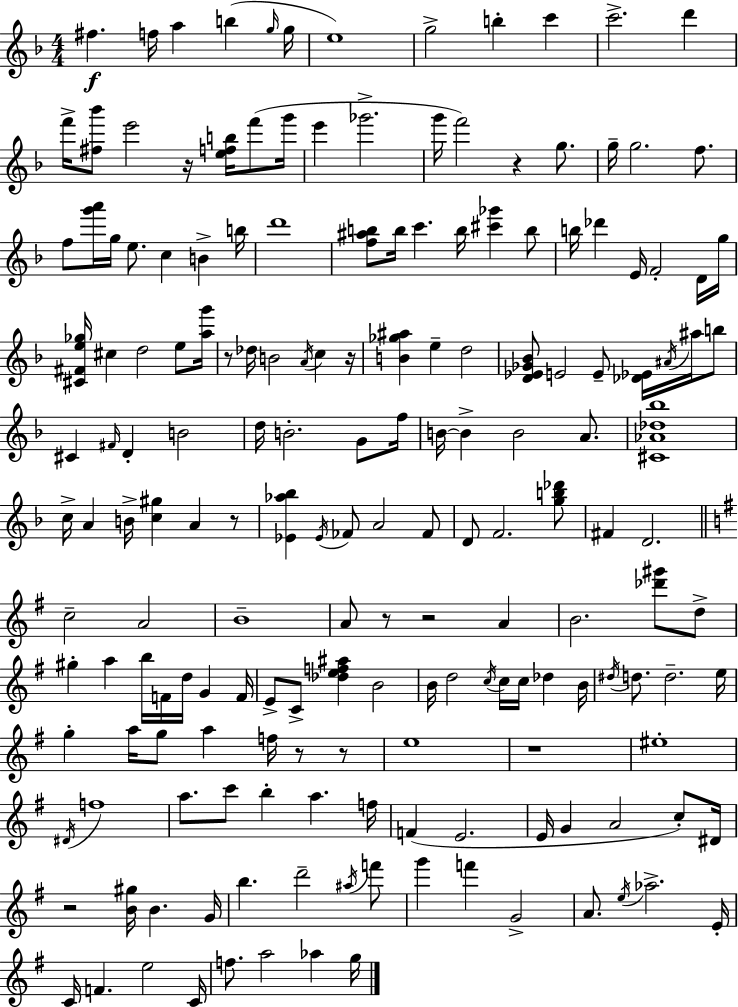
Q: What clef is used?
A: treble